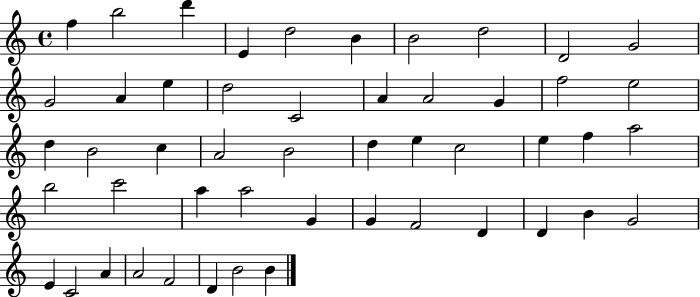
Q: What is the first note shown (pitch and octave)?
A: F5